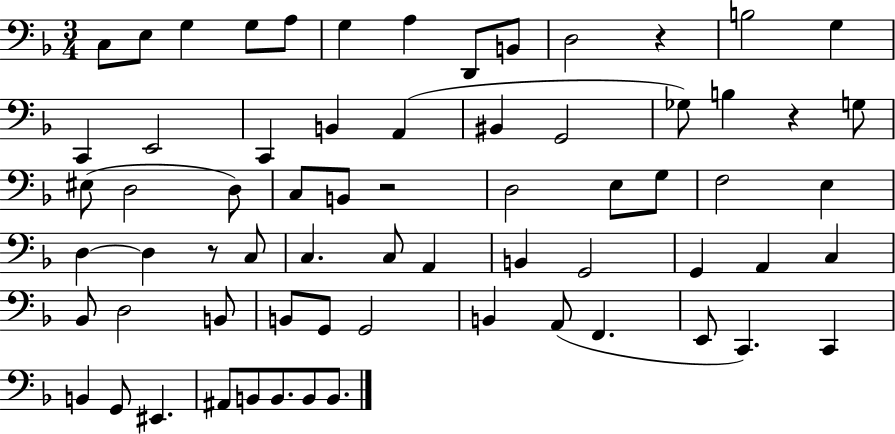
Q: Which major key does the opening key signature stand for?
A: F major